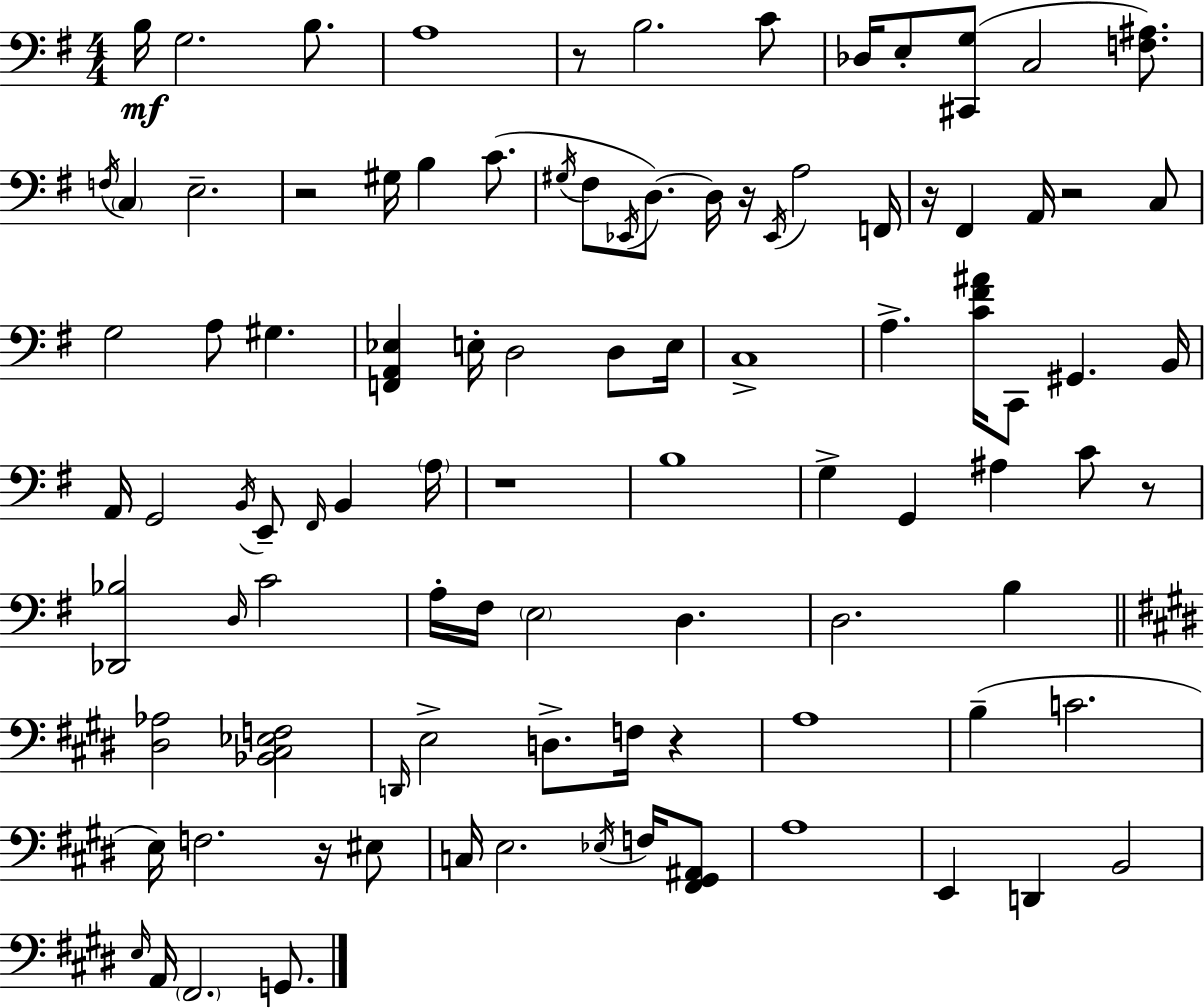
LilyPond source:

{
  \clef bass
  \numericTimeSignature
  \time 4/4
  \key g \major
  b16\mf g2. b8. | a1 | r8 b2. c'8 | des16 e8-. <cis, g>8( c2 <f ais>8.) | \break \acciaccatura { f16 } \parenthesize c4 e2.-- | r2 gis16 b4 c'8.( | \acciaccatura { gis16 } fis8 \acciaccatura { ees,16 } d8.~) d16 r16 \acciaccatura { ees,16 } a2 f,16 | r16 fis,4 a,16 r2 c8 | \break g2 a8 gis4. | <f, a, ees>4 e16-. d2 d8 e16 | c1-> | a4.-> <c' fis' ais'>16 c,8 gis,4. b,16 | \break a,16 g,2 \acciaccatura { b,16 } e,8-- \grace { fis,16 } b,4 \parenthesize a16 | r1 | b1 | g4-> g,4 ais4 c'8 r8 | \break <des, bes>2 \grace { d16 } c'2 | a16-. fis16 \parenthesize e2 d4. | d2. b4 | \bar "||" \break \key e \major <dis aes>2 <bes, cis ees f>2 | \grace { d,16 } e2-> d8.-> f16 r4 | a1 | b4--( c'2. | \break e16) f2. r16 eis8 | c16 e2. \acciaccatura { ees16 } f16 <fis, gis, ais,>8 | a1 | e,4 d,4 b,2 | \break \grace { e16 } a,16 \parenthesize fis,2. g,8. | \bar "|."
}